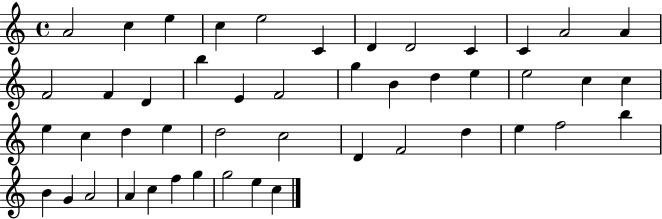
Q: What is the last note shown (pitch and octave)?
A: C5